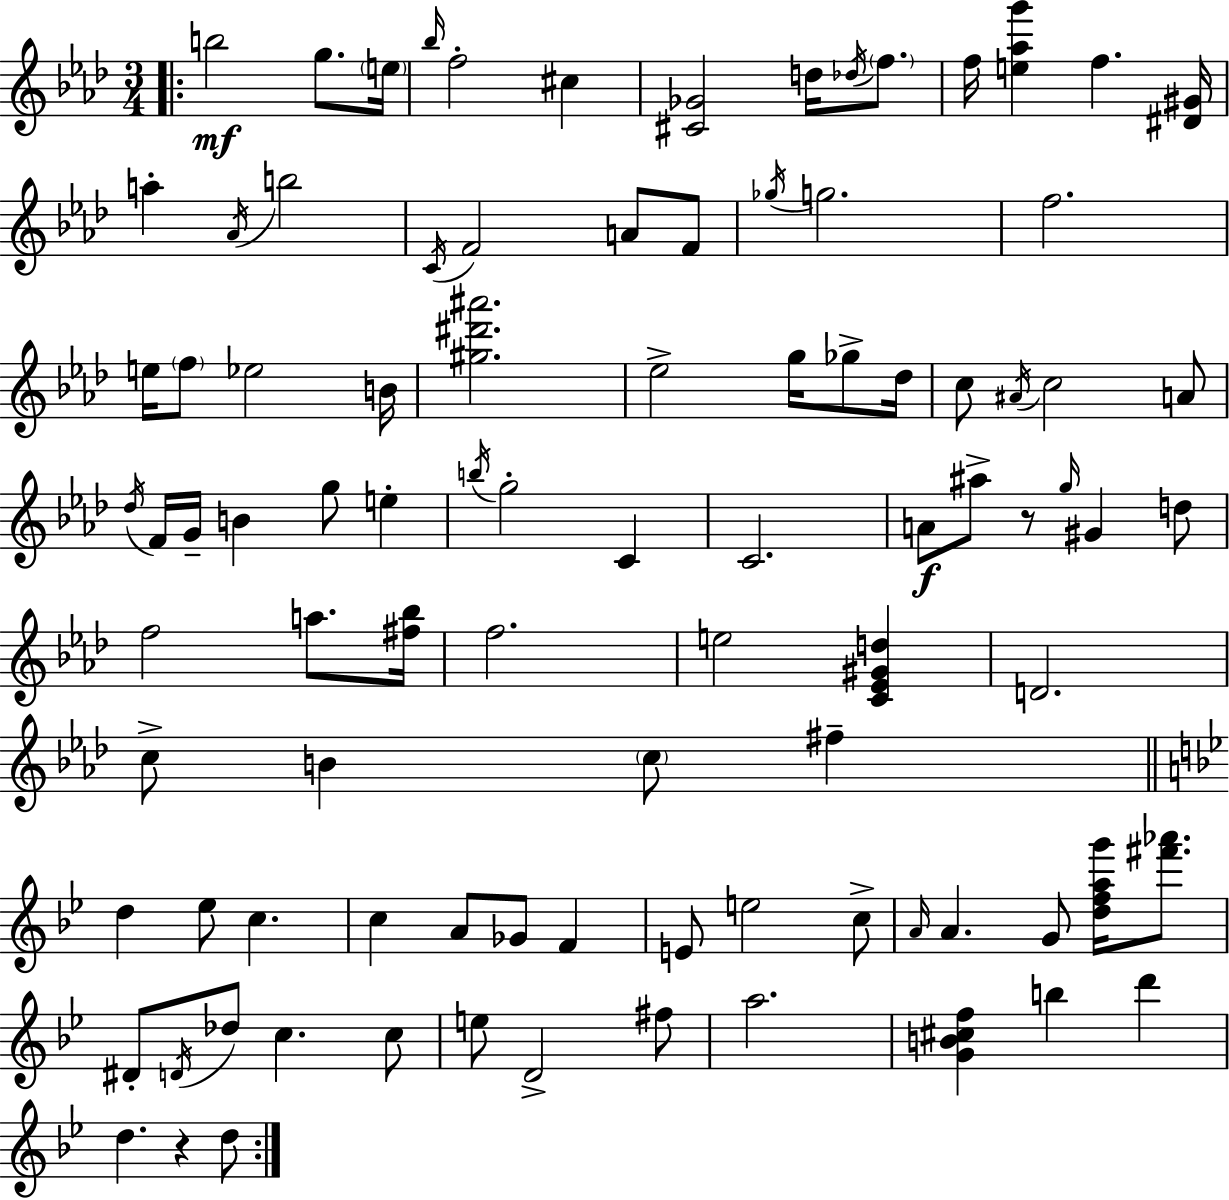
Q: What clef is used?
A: treble